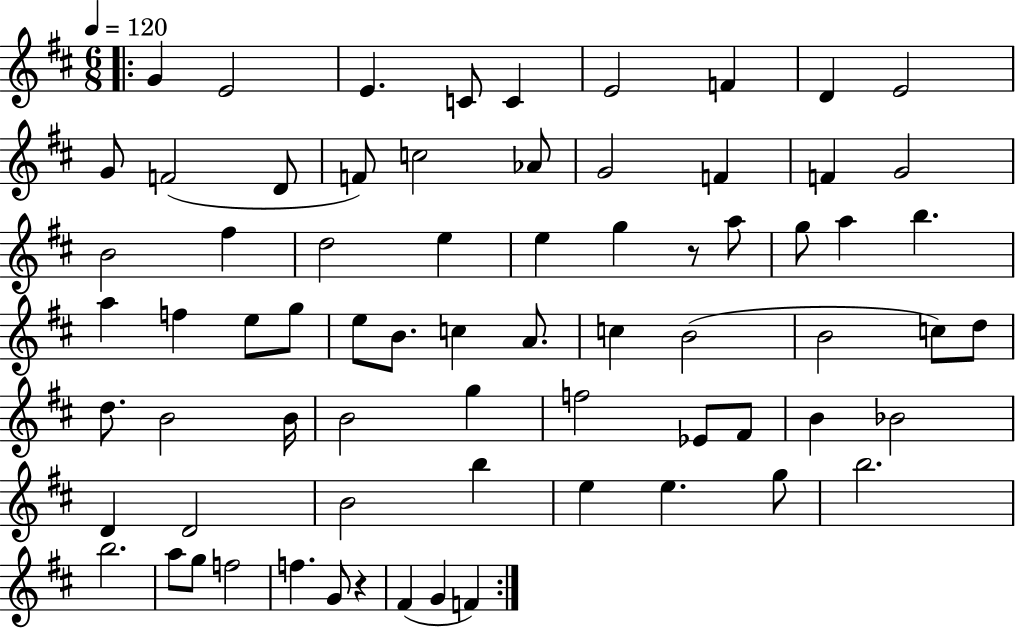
G4/q E4/h E4/q. C4/e C4/q E4/h F4/q D4/q E4/h G4/e F4/h D4/e F4/e C5/h Ab4/e G4/h F4/q F4/q G4/h B4/h F#5/q D5/h E5/q E5/q G5/q R/e A5/e G5/e A5/q B5/q. A5/q F5/q E5/e G5/e E5/e B4/e. C5/q A4/e. C5/q B4/h B4/h C5/e D5/e D5/e. B4/h B4/s B4/h G5/q F5/h Eb4/e F#4/e B4/q Bb4/h D4/q D4/h B4/h B5/q E5/q E5/q. G5/e B5/h. B5/h. A5/e G5/e F5/h F5/q. G4/e R/q F#4/q G4/q F4/q